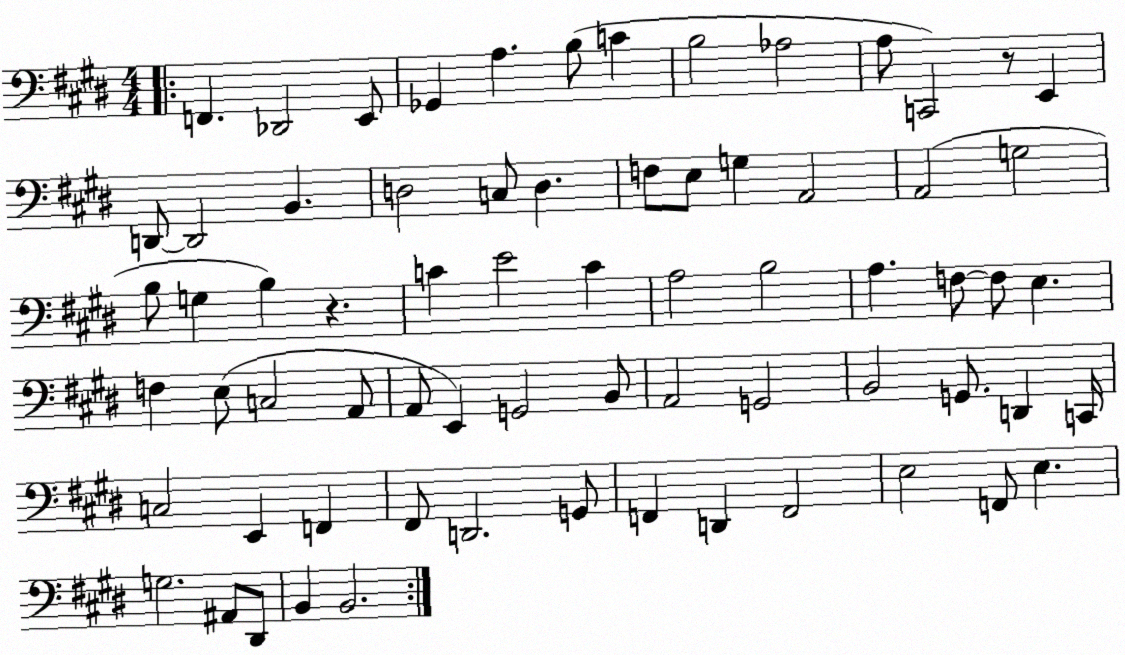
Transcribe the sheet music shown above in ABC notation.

X:1
T:
M:4/4
L:1/8
K:E clef=bass
|: =F,,3 _D,,4 E,, | _G,,2 A,3 (B, =C2 | B,4 _A,4 | A, =C,,4) z E,,2 |
=D,,- =D,,4 B,,3 | =D,4 =C, =D,3 | =F, E, =G,2 A,,4 | (A,,4 =G,4 |
B, =G,2 B,2) z3 | =C2 E4 =C2 | A,4 B,4 | A,3 =F,- =F, E,3 |
=F,2 (E, =C,4 A,, | A,, E,,2) =G,,4 B,, | A,,4 =G,,4 | B,,4 =G,,3/2 =D,,2 =C,,/2 |
=C,4 E,,2 =F,,2 | F,, =D,,6 =G,, | =F,,2 =D,,2 =F,,4 | E,4 =F,, E,3 |
=G,6 ^A,, D,, | B,,2 B,,6 :|